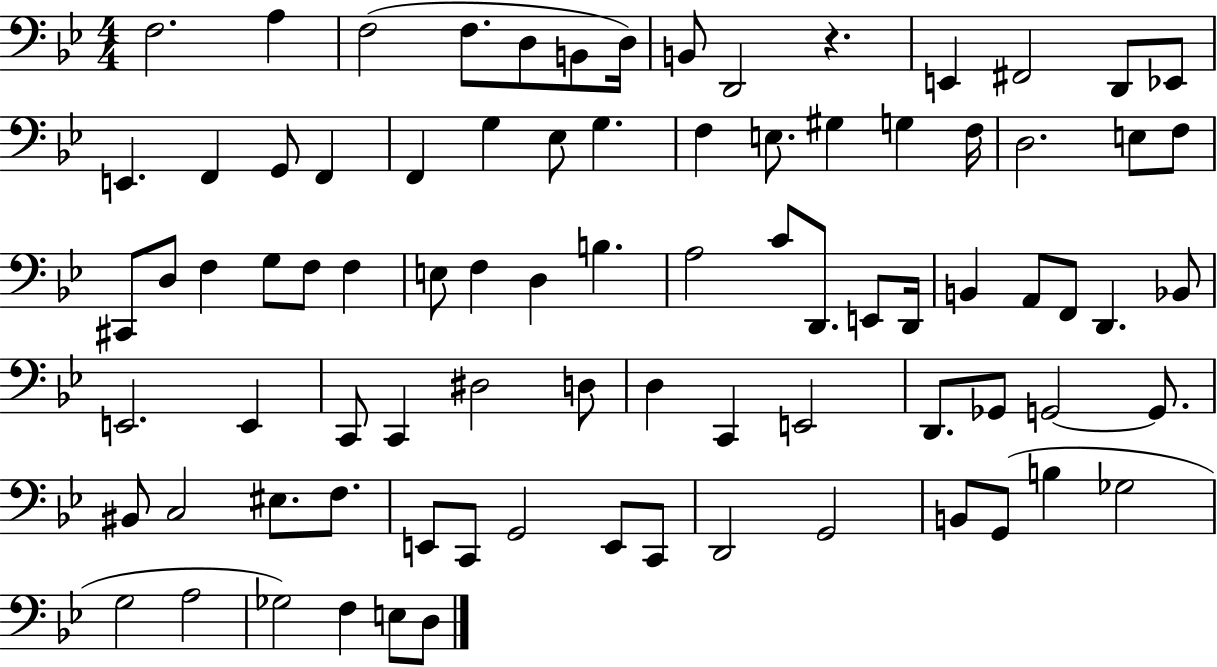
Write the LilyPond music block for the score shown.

{
  \clef bass
  \numericTimeSignature
  \time 4/4
  \key bes \major
  f2. a4 | f2( f8. d8 b,8 d16) | b,8 d,2 r4. | e,4 fis,2 d,8 ees,8 | \break e,4. f,4 g,8 f,4 | f,4 g4 ees8 g4. | f4 e8. gis4 g4 f16 | d2. e8 f8 | \break cis,8 d8 f4 g8 f8 f4 | e8 f4 d4 b4. | a2 c'8 d,8. e,8 d,16 | b,4 a,8 f,8 d,4. bes,8 | \break e,2. e,4 | c,8 c,4 dis2 d8 | d4 c,4 e,2 | d,8. ges,8 g,2~ g,8. | \break bis,8 c2 eis8. f8. | e,8 c,8 g,2 e,8 c,8 | d,2 g,2 | b,8 g,8( b4 ges2 | \break g2 a2 | ges2) f4 e8 d8 | \bar "|."
}